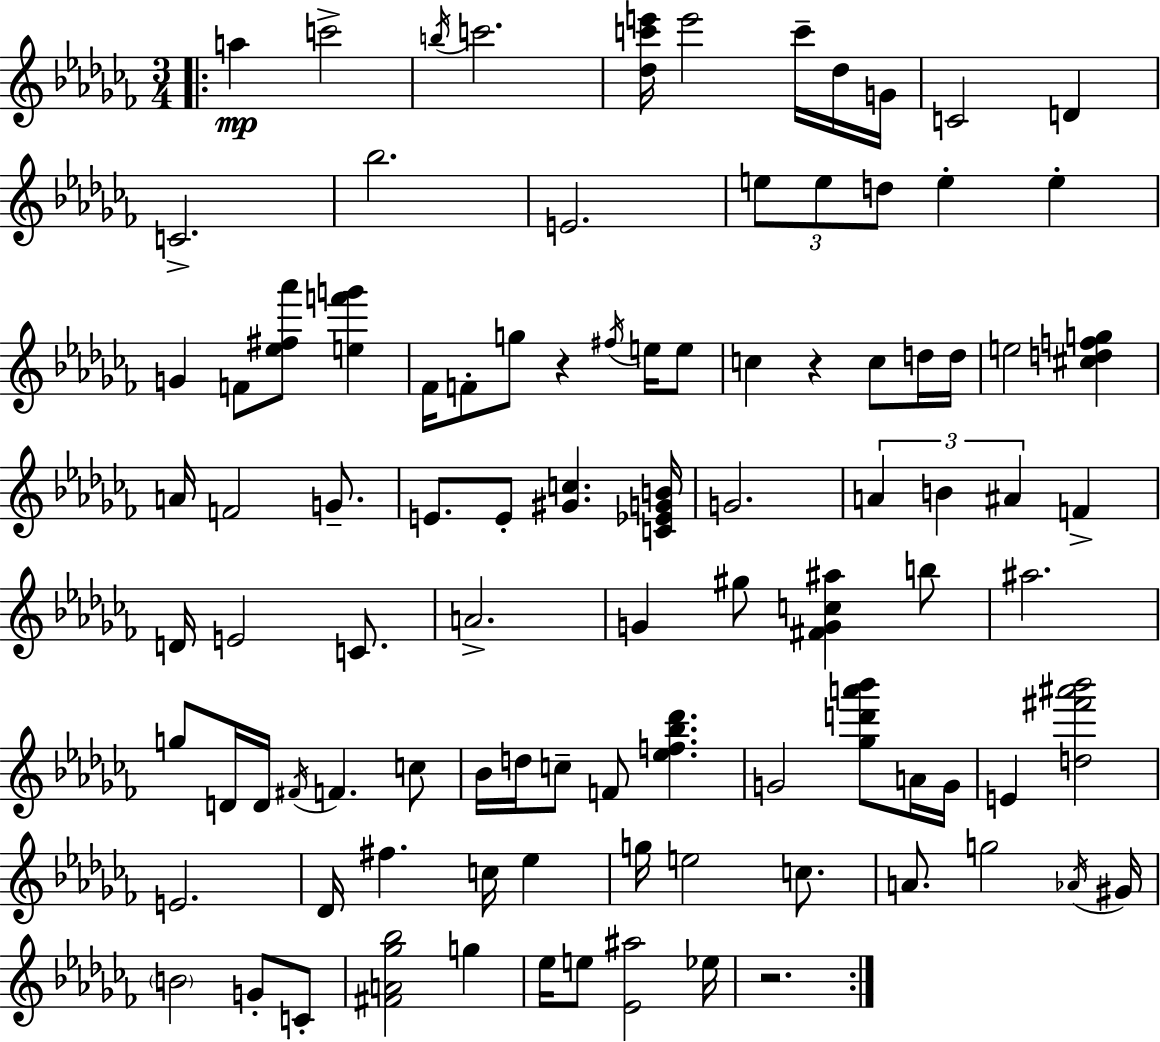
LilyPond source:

{
  \clef treble
  \numericTimeSignature
  \time 3/4
  \key aes \minor
  \repeat volta 2 { \bar ".|:" a''4\mp c'''2-> | \acciaccatura { b''16 } c'''2. | <des'' c''' e'''>16 e'''2 c'''16-- des''16 g'16 | c'2 d'4 | \break c'2.-> | bes''2. | e'2. | \tuplet 3/2 { e''8 e''8 d''8 } e''4-. e''4-. | \break g'4 f'8 <ees'' fis'' aes'''>8 <e'' f''' g'''>4 | fes'16 f'8-. g''8 r4 \acciaccatura { fis''16 } e''16 e''8 | c''4 r4 c''8 d''16 d''16 | e''2 <cis'' d'' f'' g''>4 | \break a'16 f'2 g'8.-- | e'8. e'8-. <gis' c''>4. <c' ees' g' b'>16 | g'2. | \tuplet 3/2 { a'4 b'4 ais'4 } f'4-> | \break d'16 e'2 c'8. | a'2.-> | g'4 gis''8 <fis' g' c'' ais''>4 b''8 | ais''2. | \break g''8 d'16 d'16 \acciaccatura { fis'16 } f'4. c''8 | bes'16 d''16 c''8-- f'8 <ees'' f'' bes'' des'''>4. | g'2 <ges'' d''' a''' bes'''>8 a'16 g'16 | e'4 <d'' fis''' ais''' bes'''>2 | \break e'2. | des'16 fis''4. c''16 ees''4 | g''16 e''2 c''8. | a'8. g''2 \acciaccatura { aes'16 } gis'16 | \break \parenthesize b'2 g'8-. c'8-. | <fis' a' ges'' bes''>2 g''4 | ees''16 e''8 <ees' ais''>2 ees''16 | r2. | \break }
}